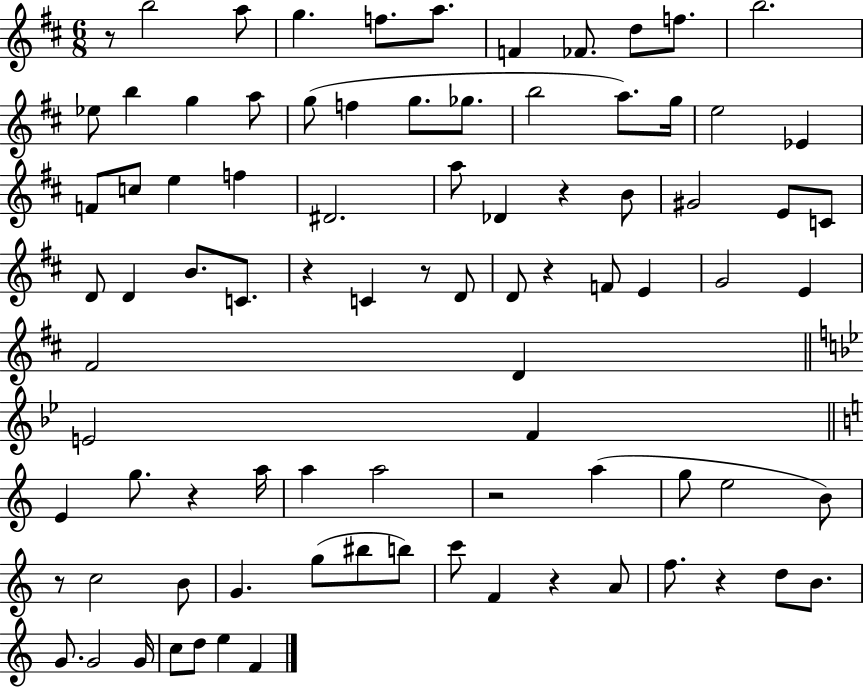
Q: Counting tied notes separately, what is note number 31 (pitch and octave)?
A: B4